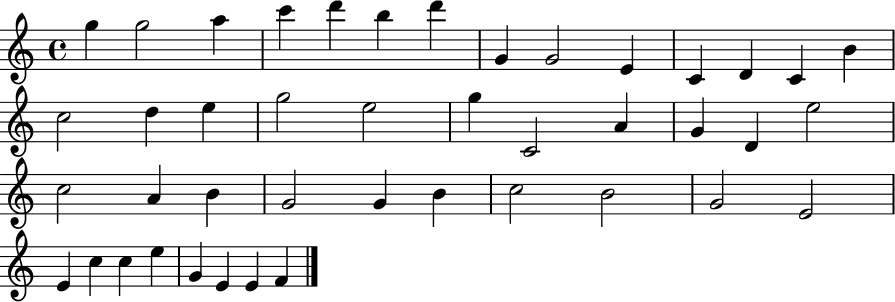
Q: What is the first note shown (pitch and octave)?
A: G5